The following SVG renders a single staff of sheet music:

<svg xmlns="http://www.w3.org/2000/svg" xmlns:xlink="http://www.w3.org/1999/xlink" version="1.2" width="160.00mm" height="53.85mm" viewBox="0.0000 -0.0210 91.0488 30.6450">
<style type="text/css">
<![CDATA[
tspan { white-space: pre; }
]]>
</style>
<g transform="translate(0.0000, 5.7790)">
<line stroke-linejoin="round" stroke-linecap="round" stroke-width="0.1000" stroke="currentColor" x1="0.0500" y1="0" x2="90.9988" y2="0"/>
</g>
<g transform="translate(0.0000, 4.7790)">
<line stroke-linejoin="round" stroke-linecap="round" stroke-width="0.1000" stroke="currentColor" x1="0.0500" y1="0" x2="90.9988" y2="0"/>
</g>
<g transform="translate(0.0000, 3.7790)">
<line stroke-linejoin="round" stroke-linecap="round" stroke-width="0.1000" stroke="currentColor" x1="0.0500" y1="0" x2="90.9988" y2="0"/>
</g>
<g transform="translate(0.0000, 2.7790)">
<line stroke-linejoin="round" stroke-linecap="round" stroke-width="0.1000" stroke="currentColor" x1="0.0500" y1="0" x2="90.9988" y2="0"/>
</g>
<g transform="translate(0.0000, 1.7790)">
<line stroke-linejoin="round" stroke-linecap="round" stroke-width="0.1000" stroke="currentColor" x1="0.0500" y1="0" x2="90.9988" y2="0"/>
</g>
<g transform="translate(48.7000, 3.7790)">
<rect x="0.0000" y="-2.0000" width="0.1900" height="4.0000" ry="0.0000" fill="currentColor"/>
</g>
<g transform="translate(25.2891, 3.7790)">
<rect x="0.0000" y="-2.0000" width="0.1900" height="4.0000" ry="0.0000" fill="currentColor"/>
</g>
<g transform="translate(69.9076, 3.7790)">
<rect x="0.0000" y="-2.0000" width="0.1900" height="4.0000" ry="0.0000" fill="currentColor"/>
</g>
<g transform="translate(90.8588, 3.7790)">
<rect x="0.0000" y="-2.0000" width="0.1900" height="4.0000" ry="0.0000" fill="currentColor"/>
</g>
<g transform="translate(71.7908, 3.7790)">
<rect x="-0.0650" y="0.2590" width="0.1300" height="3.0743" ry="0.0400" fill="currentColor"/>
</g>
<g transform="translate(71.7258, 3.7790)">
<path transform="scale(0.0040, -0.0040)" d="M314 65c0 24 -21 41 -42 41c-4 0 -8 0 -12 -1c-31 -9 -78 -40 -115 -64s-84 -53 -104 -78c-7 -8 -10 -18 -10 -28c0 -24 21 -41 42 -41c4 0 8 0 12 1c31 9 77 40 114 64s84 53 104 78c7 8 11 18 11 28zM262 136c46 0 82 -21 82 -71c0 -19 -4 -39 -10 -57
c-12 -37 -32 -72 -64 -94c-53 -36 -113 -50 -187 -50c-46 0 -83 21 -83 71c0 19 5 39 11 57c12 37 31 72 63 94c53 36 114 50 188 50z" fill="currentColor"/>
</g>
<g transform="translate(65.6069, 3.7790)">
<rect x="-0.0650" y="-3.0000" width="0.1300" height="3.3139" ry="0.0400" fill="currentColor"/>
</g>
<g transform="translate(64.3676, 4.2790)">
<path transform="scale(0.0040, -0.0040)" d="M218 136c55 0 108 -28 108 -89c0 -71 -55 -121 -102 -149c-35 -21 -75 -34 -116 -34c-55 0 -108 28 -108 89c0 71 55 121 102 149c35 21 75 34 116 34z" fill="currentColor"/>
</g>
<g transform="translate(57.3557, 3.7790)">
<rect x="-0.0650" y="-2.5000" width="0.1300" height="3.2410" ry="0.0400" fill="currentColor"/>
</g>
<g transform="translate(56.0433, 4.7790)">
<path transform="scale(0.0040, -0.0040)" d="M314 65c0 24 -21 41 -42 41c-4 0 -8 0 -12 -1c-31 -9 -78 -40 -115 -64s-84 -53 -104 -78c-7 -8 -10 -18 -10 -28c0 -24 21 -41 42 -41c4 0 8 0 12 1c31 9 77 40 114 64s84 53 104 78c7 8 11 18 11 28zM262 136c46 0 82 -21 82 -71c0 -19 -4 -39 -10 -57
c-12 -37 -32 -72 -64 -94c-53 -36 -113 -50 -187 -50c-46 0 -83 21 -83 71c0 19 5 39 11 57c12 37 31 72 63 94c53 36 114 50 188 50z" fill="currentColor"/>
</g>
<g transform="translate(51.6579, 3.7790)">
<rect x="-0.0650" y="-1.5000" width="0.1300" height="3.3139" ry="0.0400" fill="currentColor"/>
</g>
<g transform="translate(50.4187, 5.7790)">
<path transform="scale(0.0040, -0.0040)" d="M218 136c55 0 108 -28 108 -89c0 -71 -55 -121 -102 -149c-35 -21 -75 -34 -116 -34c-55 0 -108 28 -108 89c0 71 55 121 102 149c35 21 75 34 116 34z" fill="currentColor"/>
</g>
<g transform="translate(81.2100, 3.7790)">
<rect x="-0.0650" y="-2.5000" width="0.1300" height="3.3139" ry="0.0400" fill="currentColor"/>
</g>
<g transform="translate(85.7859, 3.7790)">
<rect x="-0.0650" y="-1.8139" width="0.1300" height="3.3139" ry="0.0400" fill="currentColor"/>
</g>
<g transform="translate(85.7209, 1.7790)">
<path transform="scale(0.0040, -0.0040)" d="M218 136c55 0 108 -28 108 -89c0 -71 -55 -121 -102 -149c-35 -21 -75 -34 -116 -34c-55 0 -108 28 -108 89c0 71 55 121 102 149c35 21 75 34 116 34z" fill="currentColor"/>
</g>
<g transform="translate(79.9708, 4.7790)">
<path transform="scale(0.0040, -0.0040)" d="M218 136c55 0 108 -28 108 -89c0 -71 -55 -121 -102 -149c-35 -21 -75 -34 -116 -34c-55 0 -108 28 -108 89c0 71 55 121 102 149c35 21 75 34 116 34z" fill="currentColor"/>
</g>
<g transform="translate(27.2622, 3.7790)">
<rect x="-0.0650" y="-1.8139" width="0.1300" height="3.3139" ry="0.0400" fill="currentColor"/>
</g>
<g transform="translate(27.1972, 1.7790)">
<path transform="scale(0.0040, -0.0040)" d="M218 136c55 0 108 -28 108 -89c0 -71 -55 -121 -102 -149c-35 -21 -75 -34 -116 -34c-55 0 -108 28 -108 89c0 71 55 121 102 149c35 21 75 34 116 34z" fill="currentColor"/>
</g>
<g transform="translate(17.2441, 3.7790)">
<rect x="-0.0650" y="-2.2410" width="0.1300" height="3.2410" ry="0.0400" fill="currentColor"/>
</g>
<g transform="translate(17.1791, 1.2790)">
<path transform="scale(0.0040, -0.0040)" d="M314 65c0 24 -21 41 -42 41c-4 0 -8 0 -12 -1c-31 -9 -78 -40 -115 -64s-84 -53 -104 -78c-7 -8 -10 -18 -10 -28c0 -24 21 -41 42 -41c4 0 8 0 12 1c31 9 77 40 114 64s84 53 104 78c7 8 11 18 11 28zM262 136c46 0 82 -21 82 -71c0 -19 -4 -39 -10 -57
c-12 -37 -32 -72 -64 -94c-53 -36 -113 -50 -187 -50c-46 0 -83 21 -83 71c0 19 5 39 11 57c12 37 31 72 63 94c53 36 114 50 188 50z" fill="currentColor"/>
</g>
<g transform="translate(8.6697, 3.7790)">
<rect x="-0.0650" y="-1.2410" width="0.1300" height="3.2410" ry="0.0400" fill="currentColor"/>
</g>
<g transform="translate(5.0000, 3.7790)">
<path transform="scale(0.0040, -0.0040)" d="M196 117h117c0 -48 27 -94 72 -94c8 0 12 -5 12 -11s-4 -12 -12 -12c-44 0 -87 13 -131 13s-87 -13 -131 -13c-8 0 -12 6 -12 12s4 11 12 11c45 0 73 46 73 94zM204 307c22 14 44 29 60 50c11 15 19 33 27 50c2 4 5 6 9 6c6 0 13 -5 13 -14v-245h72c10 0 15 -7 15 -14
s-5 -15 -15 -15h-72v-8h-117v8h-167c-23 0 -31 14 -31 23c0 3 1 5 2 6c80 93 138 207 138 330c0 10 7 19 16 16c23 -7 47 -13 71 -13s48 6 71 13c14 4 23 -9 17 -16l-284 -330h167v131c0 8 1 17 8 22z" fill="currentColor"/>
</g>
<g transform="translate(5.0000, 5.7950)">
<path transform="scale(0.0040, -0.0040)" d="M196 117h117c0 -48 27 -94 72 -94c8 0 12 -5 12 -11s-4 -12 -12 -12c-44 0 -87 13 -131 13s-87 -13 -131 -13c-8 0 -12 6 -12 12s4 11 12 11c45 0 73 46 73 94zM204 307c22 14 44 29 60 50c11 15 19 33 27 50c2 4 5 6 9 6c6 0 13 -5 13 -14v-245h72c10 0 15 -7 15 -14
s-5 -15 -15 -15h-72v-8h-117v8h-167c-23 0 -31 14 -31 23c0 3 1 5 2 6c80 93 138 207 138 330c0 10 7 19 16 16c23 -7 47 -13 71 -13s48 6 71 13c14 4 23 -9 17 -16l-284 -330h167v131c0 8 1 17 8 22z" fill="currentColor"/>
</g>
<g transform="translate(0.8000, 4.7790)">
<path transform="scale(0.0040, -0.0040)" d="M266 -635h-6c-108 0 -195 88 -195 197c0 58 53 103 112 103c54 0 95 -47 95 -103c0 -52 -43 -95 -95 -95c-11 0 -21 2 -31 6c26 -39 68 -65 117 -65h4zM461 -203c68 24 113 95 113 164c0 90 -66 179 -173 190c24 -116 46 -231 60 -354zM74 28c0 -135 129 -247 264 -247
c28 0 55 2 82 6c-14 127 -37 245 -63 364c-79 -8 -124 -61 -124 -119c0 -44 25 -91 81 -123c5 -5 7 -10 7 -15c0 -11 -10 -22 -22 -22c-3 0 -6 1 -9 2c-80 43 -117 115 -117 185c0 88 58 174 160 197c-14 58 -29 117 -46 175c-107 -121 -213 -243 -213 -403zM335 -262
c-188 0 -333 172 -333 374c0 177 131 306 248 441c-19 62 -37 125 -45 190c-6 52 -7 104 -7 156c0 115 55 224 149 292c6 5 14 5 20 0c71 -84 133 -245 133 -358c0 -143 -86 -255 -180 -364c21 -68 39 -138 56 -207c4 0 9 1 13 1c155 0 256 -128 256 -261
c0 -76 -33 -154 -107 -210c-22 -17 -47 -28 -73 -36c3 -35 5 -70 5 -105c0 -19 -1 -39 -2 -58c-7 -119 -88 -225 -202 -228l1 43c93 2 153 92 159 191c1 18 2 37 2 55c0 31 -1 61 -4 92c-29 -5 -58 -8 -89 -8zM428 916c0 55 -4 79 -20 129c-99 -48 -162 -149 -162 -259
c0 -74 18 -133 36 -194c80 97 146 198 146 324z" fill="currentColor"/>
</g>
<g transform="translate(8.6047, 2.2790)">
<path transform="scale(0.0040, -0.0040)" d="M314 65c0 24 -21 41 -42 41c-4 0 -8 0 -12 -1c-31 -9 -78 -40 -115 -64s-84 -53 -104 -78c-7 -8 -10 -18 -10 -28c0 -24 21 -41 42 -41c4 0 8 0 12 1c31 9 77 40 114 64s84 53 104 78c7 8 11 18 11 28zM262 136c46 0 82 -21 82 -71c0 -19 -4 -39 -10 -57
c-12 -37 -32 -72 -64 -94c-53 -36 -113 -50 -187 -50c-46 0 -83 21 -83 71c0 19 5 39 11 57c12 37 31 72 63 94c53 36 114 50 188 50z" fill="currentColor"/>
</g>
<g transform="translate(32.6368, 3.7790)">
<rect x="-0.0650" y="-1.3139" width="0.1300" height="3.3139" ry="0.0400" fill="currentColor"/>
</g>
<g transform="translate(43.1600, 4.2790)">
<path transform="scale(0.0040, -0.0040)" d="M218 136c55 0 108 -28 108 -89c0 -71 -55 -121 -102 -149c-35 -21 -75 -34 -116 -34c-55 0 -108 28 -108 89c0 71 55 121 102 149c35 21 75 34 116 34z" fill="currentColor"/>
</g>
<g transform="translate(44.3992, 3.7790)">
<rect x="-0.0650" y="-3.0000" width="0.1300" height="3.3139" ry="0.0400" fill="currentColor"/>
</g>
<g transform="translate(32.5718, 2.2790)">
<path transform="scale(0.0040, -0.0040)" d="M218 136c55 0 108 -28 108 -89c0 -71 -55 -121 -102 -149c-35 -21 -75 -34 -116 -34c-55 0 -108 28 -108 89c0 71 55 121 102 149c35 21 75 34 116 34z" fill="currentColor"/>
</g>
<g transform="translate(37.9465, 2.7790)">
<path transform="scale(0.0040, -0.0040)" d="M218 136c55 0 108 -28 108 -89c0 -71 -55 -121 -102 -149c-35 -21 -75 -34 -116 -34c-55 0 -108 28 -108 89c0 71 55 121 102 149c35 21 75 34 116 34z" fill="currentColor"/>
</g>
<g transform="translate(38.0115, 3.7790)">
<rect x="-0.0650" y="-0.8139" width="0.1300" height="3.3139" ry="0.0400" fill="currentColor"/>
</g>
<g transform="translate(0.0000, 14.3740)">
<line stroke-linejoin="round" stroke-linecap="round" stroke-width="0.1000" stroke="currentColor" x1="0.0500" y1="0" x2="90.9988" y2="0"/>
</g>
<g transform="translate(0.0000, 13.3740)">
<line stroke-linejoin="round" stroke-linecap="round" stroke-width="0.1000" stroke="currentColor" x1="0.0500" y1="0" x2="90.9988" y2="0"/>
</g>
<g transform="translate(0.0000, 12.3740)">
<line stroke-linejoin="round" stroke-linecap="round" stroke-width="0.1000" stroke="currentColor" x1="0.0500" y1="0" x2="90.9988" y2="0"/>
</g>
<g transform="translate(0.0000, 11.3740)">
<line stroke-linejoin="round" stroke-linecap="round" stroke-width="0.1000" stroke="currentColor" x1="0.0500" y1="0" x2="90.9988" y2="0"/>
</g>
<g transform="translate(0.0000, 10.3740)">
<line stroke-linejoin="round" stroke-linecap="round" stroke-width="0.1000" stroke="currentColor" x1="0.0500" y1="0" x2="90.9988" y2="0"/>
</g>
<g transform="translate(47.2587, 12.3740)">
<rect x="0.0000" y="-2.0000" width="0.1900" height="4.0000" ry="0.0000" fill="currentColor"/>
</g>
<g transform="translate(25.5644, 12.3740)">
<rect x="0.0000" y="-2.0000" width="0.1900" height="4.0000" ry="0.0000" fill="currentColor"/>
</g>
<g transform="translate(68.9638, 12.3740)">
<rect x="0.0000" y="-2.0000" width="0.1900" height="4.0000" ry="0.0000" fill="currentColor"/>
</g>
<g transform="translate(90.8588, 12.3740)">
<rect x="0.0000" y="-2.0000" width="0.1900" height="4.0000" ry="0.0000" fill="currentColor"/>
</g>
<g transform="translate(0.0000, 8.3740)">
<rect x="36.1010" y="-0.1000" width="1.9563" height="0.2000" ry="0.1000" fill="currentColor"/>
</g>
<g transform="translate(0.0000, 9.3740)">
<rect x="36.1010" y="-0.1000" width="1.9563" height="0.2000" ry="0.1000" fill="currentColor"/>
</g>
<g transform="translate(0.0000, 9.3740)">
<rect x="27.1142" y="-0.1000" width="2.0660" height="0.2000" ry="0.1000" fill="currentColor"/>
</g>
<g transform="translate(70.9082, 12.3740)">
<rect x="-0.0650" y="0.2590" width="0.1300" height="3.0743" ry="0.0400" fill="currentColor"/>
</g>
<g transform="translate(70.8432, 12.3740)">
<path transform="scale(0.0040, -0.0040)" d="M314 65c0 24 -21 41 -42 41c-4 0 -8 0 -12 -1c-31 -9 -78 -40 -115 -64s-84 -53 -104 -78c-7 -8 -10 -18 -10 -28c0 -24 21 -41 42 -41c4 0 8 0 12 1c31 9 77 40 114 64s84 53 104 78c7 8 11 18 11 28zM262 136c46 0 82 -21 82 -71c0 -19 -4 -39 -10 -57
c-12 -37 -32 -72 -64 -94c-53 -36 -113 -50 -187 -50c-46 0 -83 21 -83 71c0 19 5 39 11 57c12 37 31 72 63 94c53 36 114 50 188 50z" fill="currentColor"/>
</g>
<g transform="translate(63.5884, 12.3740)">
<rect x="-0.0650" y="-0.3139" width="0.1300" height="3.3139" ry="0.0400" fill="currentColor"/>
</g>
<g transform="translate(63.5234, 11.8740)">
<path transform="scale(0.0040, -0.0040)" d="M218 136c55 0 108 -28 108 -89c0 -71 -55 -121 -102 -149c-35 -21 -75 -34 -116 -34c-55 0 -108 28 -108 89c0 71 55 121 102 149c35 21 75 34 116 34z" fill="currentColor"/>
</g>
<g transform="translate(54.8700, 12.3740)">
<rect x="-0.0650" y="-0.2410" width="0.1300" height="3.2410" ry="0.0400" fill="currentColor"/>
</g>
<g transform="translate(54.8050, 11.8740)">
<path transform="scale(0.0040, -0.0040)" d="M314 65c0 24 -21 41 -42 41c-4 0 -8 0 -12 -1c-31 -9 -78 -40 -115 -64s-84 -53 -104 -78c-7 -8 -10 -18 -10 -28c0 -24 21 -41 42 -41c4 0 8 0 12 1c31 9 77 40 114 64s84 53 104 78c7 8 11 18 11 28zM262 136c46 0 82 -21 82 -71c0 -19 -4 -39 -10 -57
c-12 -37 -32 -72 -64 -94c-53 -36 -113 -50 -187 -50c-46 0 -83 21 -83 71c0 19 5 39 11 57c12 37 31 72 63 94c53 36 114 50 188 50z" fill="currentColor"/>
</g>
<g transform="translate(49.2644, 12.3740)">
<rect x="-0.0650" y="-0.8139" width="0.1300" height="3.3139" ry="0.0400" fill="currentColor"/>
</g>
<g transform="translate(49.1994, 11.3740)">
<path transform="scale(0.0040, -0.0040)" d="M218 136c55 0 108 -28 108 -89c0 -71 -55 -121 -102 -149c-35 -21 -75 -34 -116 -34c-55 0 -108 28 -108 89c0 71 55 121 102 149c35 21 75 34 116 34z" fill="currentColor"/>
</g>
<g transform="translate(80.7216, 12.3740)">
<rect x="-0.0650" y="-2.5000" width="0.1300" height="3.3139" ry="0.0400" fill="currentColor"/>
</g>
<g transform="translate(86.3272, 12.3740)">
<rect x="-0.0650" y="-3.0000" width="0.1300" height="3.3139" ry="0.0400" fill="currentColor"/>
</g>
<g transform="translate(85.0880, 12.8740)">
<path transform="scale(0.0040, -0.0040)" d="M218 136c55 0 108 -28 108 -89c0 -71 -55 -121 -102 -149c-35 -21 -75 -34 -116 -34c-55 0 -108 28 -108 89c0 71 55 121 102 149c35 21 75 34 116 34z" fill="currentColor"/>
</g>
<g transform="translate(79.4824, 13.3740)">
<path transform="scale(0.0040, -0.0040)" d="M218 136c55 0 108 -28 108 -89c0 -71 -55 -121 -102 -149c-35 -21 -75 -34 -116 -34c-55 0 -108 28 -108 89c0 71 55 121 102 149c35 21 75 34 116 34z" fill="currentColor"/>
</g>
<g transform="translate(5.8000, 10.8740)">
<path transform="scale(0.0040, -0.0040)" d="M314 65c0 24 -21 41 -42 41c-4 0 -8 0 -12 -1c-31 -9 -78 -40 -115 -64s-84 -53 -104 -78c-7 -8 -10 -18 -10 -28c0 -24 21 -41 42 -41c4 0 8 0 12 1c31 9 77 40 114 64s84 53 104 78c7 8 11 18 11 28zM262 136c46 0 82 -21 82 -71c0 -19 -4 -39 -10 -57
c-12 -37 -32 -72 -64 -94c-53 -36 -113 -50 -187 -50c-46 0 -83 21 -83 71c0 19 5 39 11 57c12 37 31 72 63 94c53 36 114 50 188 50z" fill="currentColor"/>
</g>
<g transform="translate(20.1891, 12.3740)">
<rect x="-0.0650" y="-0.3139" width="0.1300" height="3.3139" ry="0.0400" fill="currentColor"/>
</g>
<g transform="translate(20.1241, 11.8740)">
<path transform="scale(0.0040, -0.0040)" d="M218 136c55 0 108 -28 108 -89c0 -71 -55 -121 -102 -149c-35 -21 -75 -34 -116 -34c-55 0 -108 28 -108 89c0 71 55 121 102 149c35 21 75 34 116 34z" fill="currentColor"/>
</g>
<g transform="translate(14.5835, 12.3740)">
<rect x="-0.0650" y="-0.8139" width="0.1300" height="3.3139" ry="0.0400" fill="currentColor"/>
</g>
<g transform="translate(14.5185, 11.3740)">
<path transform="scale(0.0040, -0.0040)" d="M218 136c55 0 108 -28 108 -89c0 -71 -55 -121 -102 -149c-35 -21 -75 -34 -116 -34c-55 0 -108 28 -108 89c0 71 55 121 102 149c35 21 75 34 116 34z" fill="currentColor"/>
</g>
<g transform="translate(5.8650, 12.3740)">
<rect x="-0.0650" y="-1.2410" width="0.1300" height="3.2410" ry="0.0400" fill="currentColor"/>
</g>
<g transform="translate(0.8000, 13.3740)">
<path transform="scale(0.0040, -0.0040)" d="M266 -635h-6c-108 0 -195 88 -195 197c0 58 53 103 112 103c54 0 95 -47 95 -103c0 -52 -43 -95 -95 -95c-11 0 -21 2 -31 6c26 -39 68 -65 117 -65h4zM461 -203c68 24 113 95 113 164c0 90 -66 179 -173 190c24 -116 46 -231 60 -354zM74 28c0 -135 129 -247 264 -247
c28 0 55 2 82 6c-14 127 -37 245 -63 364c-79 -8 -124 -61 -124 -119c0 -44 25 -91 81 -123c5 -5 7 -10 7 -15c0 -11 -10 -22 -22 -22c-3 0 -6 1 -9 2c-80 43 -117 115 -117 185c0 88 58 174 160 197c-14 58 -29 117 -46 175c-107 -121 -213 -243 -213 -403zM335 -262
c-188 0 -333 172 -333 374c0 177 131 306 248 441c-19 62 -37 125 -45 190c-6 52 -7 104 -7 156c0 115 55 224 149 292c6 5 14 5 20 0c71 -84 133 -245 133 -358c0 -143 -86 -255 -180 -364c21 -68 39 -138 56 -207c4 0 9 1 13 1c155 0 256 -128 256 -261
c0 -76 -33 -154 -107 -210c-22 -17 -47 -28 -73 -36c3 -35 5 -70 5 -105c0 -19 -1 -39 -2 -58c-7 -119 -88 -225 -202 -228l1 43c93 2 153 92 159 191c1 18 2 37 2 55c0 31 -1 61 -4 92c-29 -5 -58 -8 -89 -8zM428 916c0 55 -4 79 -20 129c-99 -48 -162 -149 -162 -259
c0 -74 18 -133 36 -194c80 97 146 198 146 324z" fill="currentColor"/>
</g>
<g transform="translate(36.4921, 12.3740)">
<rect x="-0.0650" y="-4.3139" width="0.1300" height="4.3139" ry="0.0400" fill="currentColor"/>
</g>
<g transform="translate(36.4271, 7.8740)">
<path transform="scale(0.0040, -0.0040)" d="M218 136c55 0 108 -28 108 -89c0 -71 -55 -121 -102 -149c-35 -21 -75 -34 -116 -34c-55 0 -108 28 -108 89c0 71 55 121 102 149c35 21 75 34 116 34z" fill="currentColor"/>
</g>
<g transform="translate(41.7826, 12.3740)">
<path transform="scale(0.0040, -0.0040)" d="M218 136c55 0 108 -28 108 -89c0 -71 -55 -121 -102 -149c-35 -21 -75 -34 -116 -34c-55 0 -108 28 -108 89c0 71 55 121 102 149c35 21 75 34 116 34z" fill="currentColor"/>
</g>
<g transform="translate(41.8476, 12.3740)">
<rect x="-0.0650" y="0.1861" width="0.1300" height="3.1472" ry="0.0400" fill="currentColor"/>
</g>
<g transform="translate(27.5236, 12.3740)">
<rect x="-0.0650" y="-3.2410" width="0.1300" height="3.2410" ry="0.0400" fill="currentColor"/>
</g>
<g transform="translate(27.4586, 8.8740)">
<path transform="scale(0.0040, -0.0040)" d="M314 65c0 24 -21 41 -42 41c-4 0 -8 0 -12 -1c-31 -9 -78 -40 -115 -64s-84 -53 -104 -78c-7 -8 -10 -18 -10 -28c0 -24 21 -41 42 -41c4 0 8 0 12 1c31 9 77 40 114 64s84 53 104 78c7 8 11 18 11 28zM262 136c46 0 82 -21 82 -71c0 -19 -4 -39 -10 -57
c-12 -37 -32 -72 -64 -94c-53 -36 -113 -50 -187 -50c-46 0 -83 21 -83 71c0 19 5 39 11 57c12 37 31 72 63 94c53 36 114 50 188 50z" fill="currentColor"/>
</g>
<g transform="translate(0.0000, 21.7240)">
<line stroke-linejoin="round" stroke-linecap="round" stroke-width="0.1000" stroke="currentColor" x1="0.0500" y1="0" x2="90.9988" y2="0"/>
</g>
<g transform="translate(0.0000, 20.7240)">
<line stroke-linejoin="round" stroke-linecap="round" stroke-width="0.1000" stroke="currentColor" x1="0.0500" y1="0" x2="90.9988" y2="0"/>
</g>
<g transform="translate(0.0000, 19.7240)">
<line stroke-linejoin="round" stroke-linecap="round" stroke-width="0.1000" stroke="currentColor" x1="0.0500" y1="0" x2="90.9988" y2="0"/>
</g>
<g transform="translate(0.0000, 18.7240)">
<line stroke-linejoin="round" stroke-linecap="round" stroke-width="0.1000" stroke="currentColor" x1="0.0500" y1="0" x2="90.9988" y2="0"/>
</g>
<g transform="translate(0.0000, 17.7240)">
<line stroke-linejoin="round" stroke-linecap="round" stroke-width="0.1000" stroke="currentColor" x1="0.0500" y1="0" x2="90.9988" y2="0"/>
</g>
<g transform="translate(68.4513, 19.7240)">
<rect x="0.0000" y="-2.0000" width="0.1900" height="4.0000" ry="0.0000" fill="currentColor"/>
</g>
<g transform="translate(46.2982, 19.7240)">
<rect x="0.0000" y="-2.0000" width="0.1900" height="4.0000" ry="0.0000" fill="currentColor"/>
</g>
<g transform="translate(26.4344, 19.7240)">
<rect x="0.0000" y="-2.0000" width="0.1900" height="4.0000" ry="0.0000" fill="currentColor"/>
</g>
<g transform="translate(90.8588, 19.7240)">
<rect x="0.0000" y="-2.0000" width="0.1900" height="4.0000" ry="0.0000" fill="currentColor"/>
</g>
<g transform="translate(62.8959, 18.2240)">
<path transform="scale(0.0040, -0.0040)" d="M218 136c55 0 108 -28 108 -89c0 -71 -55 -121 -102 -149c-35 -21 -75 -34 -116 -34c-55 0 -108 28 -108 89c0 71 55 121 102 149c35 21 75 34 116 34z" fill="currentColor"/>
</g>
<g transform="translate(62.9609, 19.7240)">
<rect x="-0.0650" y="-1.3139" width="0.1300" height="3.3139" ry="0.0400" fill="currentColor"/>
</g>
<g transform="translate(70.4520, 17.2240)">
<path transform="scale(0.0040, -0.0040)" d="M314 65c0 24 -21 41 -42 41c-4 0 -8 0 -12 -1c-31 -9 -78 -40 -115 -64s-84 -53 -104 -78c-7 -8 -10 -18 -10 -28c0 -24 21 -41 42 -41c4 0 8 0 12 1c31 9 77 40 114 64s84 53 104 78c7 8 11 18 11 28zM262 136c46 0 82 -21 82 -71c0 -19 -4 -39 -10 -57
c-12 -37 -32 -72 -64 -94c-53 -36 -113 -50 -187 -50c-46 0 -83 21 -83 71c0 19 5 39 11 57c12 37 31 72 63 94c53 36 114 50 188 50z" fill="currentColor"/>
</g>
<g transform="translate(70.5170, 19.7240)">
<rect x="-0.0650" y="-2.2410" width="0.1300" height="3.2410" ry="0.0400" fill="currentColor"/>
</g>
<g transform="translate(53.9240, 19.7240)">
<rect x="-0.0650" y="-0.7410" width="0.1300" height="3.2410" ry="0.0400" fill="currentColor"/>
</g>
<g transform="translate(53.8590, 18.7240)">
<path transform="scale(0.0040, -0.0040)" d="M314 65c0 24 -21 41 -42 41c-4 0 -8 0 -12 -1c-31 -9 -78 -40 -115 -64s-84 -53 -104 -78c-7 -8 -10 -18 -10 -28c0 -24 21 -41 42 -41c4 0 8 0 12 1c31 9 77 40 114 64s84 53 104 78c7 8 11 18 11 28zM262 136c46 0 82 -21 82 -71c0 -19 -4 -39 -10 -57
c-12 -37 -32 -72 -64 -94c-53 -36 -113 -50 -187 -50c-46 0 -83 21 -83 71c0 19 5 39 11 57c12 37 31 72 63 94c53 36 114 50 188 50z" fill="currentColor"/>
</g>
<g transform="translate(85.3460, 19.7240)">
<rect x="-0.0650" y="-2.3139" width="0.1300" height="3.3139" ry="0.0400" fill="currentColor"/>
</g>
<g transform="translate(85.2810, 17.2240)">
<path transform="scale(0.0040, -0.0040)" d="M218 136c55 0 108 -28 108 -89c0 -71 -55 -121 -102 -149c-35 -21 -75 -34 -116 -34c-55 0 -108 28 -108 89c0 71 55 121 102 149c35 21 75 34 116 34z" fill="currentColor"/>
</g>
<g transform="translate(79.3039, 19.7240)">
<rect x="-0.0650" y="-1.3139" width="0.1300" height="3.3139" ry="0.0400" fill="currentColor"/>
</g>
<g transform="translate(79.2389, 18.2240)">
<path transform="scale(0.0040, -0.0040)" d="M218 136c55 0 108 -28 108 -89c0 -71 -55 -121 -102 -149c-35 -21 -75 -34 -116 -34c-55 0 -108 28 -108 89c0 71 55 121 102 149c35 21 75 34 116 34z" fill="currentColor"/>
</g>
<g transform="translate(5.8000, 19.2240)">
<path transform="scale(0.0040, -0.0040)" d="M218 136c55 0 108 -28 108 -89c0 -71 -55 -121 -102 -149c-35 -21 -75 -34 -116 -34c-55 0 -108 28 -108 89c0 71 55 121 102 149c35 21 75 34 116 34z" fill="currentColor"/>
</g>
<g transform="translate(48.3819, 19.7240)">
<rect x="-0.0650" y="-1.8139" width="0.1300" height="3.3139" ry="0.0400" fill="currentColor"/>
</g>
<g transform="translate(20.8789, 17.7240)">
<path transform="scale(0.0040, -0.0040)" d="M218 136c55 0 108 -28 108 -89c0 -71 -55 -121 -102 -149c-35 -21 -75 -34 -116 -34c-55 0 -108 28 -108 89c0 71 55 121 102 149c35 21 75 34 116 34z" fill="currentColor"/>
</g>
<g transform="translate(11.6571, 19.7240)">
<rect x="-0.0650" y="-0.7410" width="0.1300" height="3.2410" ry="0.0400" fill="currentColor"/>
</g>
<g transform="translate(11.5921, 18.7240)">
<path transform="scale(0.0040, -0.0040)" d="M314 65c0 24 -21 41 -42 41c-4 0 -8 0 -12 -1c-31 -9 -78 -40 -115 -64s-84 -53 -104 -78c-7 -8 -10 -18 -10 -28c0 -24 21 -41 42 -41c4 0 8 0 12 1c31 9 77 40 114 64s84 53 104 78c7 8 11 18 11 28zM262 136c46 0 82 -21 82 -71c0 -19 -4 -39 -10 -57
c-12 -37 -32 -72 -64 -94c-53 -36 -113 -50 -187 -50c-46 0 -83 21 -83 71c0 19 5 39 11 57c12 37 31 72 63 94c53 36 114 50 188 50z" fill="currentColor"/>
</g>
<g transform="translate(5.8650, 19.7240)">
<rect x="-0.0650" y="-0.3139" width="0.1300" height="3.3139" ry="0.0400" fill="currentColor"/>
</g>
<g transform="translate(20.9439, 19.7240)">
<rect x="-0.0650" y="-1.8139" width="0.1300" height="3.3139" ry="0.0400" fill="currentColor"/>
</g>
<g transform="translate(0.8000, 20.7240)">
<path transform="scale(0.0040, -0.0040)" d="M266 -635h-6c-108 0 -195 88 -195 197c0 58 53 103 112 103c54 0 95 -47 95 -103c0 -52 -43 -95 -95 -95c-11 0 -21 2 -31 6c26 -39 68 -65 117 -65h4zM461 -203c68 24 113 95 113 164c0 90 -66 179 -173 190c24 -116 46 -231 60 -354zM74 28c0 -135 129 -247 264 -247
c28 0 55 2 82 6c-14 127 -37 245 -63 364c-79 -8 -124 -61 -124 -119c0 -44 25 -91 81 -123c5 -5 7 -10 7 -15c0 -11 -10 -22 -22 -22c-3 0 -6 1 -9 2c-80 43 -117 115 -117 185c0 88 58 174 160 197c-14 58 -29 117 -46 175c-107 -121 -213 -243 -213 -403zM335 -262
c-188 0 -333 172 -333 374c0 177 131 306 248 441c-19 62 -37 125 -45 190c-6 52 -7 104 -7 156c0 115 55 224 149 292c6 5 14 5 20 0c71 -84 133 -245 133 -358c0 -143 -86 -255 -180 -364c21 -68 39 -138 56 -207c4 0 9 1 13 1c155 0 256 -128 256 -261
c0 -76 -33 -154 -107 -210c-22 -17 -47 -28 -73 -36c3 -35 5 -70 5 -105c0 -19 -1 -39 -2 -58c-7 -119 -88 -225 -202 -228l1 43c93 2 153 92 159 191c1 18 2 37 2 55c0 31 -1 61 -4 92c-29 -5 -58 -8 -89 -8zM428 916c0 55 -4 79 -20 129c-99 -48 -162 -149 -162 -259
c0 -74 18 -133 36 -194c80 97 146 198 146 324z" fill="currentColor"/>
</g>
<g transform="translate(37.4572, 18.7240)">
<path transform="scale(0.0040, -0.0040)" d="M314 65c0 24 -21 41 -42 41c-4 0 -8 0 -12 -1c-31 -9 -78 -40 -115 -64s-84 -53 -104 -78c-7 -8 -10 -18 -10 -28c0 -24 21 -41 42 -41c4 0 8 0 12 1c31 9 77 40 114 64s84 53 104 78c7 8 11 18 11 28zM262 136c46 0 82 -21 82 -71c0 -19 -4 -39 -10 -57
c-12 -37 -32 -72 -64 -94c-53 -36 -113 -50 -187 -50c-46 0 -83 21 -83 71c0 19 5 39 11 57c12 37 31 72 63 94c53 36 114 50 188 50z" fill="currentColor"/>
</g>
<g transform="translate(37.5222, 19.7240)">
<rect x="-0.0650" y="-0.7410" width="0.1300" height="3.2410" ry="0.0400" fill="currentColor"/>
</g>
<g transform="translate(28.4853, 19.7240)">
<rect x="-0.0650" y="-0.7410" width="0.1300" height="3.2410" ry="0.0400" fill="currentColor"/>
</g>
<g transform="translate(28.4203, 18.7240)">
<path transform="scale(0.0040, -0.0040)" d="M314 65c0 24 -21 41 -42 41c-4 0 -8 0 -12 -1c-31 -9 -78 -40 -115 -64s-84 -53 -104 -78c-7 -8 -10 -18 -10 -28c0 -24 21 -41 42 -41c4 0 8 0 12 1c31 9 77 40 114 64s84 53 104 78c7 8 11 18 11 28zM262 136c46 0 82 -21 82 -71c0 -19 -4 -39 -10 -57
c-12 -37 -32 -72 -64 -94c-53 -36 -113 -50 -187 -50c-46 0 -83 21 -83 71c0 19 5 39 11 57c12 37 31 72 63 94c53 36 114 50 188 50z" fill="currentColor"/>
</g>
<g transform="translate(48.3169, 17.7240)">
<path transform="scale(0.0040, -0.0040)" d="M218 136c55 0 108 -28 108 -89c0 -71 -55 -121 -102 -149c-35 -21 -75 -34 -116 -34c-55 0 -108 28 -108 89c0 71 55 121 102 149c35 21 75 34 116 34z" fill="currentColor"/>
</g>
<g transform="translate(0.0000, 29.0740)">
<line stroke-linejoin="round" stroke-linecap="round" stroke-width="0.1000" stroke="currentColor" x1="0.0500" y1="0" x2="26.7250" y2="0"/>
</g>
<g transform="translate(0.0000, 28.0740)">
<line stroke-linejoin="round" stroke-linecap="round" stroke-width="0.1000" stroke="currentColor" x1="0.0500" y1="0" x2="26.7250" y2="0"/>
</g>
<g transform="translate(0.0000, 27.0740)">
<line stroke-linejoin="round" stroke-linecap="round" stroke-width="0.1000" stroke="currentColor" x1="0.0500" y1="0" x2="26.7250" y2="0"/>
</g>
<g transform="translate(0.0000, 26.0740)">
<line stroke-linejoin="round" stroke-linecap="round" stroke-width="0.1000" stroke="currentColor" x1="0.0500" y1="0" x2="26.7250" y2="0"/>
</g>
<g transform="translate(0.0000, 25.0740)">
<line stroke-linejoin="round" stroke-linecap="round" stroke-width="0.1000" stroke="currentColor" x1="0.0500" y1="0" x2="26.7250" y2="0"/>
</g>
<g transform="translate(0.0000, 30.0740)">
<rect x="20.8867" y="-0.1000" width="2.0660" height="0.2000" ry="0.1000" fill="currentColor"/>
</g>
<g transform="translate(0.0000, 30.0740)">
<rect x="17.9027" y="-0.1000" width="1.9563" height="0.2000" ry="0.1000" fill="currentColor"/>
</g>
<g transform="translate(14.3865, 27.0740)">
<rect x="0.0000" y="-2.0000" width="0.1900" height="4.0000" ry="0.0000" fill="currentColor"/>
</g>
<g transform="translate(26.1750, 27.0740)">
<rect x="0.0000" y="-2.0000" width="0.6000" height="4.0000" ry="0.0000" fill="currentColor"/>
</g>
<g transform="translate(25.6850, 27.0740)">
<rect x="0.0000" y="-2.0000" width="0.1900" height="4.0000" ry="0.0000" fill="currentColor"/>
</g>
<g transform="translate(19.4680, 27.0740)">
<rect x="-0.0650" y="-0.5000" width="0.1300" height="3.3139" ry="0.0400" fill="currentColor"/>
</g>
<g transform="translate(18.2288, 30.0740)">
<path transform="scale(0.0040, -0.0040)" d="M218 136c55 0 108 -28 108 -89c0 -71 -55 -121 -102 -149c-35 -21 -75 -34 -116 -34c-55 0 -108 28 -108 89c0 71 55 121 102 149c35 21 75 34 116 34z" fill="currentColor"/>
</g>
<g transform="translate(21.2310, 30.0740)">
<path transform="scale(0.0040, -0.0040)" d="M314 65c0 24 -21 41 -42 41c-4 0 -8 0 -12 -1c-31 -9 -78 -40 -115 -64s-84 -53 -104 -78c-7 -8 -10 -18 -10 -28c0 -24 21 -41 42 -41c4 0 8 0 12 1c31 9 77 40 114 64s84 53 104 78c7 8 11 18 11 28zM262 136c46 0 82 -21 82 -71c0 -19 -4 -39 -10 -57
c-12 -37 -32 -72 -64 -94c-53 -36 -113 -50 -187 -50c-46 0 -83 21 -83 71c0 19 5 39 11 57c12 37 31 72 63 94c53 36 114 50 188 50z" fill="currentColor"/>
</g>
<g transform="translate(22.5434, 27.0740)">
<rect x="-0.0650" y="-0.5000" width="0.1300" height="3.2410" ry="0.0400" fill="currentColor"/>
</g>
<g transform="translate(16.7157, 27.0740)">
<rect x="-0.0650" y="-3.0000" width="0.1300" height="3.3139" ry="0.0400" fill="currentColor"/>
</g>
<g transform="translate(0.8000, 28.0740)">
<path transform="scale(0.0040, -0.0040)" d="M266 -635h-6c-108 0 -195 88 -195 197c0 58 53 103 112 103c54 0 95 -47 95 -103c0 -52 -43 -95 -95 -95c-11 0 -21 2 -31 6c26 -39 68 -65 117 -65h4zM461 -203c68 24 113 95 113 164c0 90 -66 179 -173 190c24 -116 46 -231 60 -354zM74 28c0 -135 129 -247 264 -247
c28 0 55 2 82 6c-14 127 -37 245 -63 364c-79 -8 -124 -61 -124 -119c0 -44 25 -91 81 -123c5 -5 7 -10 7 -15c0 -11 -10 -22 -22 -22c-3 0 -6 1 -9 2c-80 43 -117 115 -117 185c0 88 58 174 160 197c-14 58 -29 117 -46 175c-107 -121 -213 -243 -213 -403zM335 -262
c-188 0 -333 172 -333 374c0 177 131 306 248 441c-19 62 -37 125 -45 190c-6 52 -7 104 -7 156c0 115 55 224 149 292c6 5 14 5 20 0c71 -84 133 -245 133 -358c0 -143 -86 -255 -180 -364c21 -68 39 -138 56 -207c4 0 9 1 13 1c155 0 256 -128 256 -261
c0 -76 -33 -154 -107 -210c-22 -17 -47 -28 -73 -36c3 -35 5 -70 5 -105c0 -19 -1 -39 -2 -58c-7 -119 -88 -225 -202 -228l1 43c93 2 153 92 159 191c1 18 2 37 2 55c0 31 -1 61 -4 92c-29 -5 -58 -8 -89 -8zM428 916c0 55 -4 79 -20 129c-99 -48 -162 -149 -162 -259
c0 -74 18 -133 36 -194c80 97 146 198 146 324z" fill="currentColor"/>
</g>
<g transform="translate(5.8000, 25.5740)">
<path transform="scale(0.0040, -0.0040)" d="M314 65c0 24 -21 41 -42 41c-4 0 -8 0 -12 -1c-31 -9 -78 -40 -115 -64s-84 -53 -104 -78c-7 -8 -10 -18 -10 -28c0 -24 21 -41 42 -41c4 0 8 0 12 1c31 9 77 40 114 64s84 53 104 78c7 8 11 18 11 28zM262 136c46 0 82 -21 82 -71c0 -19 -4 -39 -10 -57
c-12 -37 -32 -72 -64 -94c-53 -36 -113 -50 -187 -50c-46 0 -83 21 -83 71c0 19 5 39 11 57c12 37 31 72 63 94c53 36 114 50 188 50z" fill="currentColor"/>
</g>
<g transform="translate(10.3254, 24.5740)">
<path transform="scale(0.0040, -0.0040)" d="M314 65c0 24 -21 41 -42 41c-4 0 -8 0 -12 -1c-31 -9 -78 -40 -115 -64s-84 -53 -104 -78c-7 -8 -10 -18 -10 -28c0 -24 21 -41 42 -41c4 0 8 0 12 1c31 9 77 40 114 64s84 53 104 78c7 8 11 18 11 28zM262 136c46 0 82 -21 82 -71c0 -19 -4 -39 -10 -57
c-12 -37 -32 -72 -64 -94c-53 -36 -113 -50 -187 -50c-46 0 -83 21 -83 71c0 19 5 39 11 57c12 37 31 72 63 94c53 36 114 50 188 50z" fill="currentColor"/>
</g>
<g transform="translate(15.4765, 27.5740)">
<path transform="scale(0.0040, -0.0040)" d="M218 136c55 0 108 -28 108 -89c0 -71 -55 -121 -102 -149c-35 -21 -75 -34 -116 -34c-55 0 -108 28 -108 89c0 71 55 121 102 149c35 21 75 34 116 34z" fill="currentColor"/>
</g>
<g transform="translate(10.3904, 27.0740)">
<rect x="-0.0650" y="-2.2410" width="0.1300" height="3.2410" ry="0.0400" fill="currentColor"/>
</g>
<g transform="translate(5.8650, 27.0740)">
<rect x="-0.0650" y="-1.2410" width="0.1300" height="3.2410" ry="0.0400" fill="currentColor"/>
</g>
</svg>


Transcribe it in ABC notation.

X:1
T:
M:4/4
L:1/8
K:C
e4 g4 | f2 e2 d2 A2 | E2 G4 A2 | B4 G2 f2 |
e4 d2 c2 | b4 d'2 B2 | d2 c4 c2 | B4 G2 A2 |
c2 d4 f2 | d4 d4 | f2 d4 e2 | g4 e2 g2 |
e4 g4 | A2 C2 C4 |]